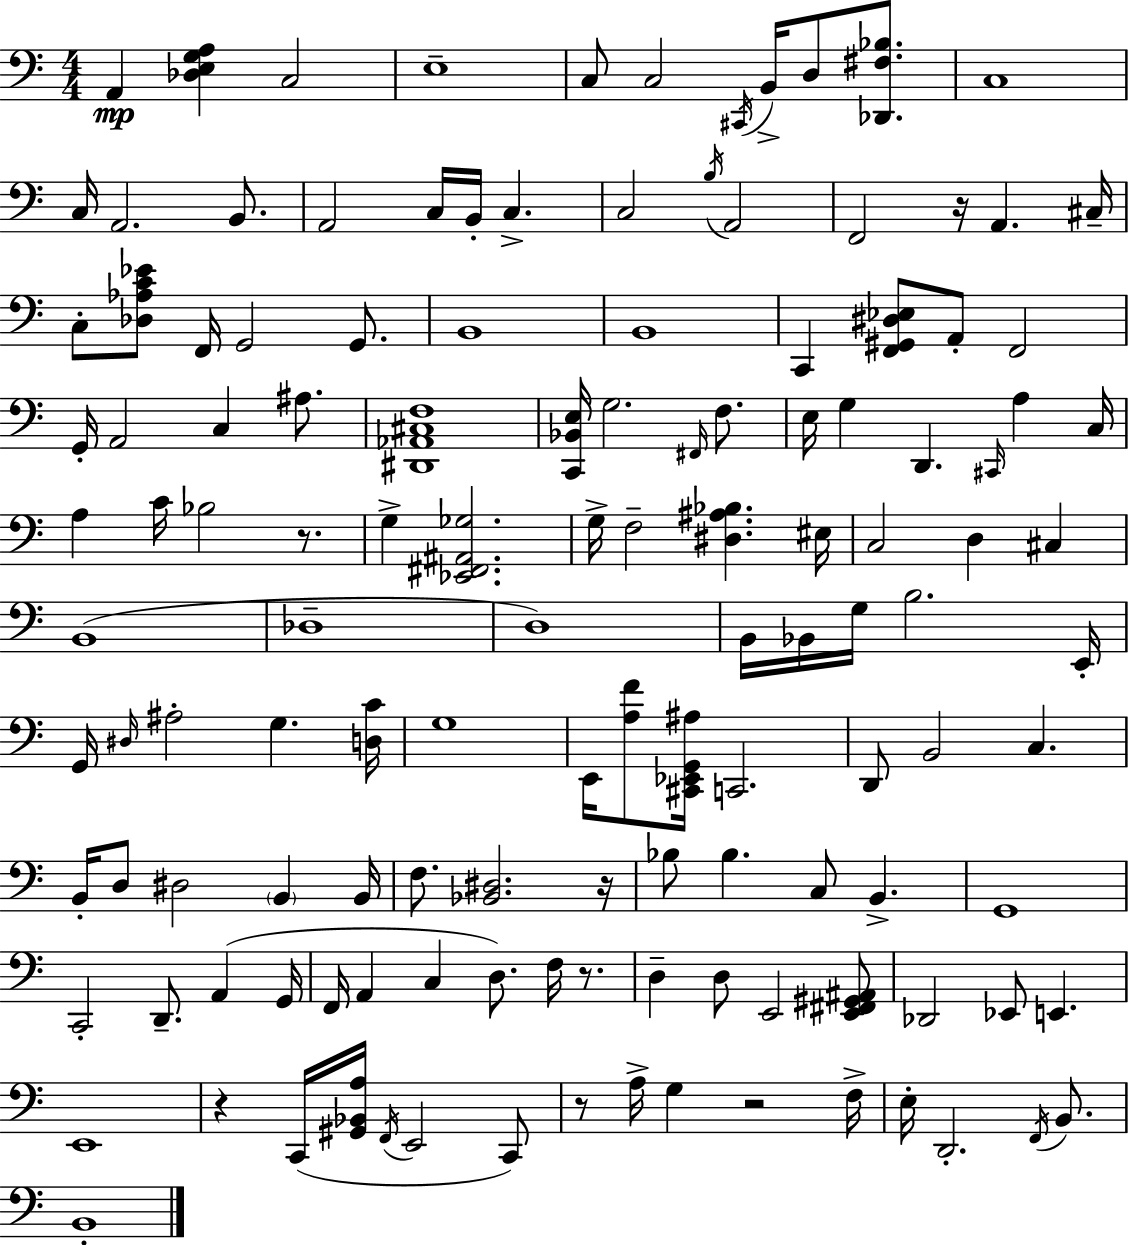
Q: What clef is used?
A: bass